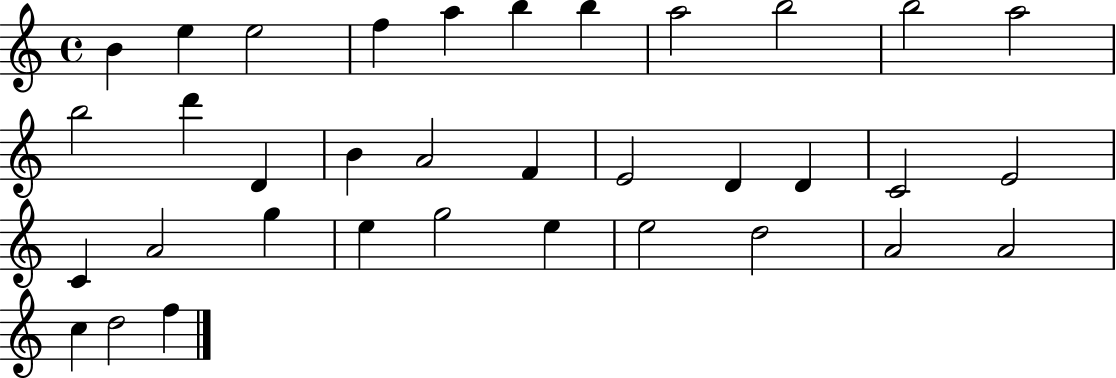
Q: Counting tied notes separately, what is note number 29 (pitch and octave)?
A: E5